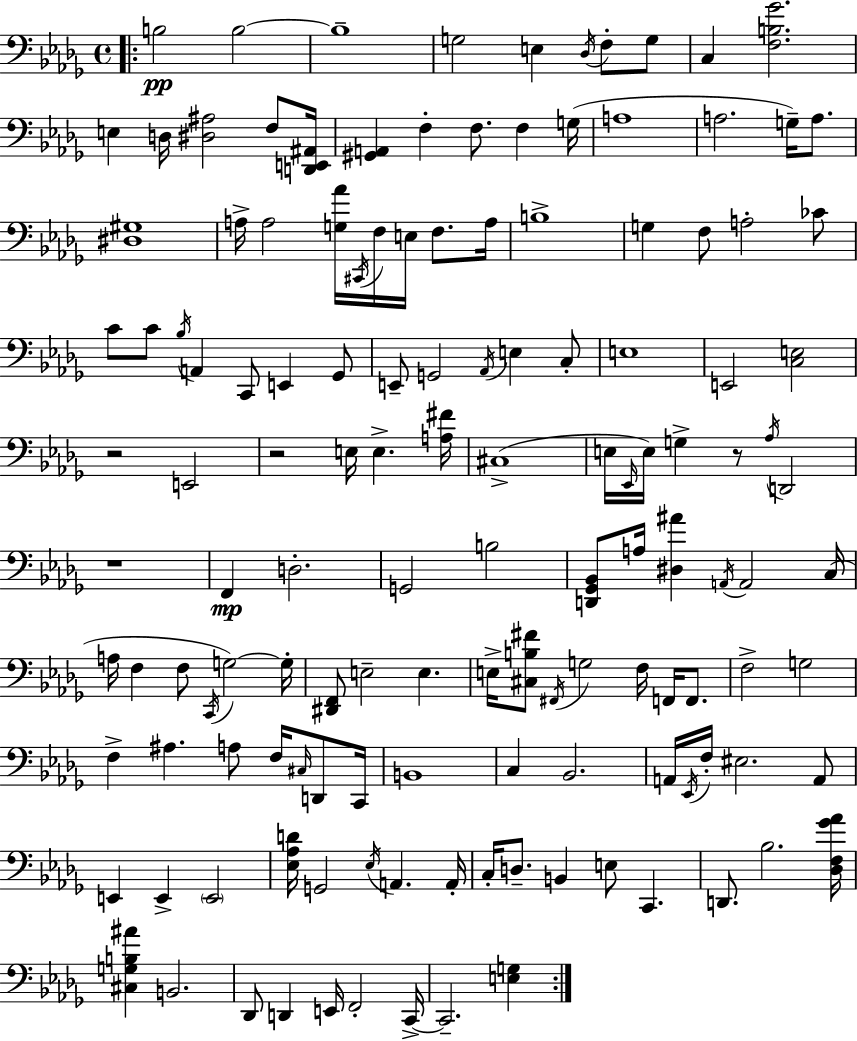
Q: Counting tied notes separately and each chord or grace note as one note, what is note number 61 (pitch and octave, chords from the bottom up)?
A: E3